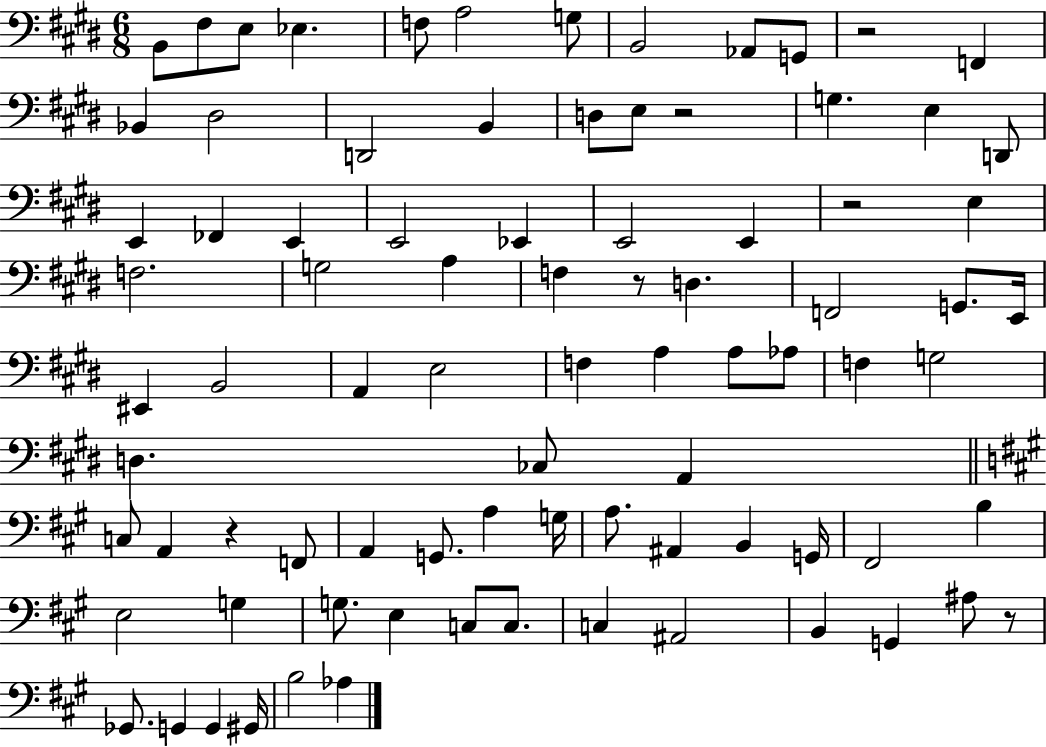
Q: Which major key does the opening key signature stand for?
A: E major